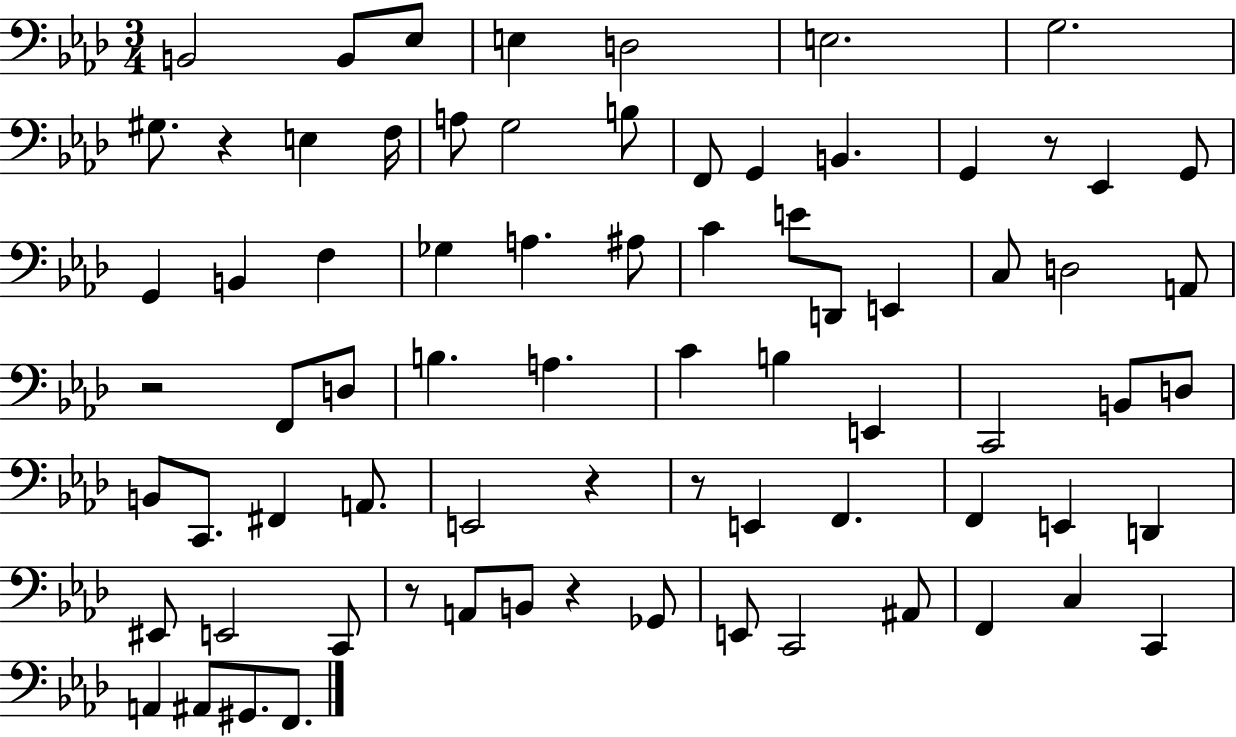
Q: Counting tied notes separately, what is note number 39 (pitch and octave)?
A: E2